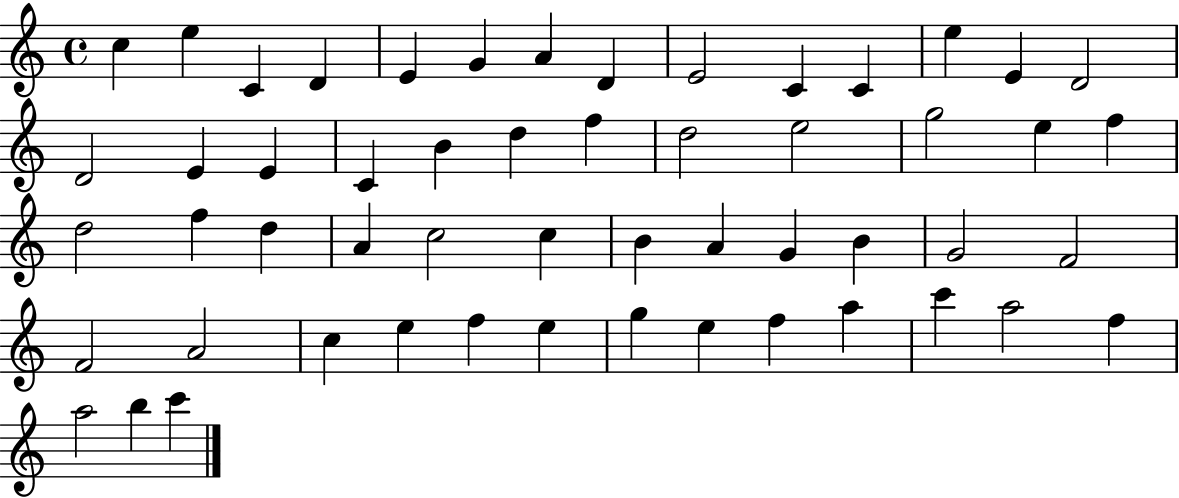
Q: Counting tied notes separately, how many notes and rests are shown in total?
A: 54